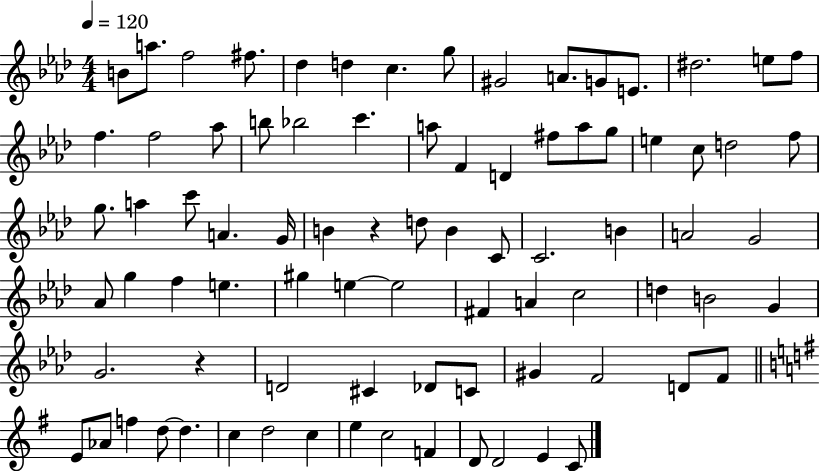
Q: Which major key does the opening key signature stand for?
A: Ab major